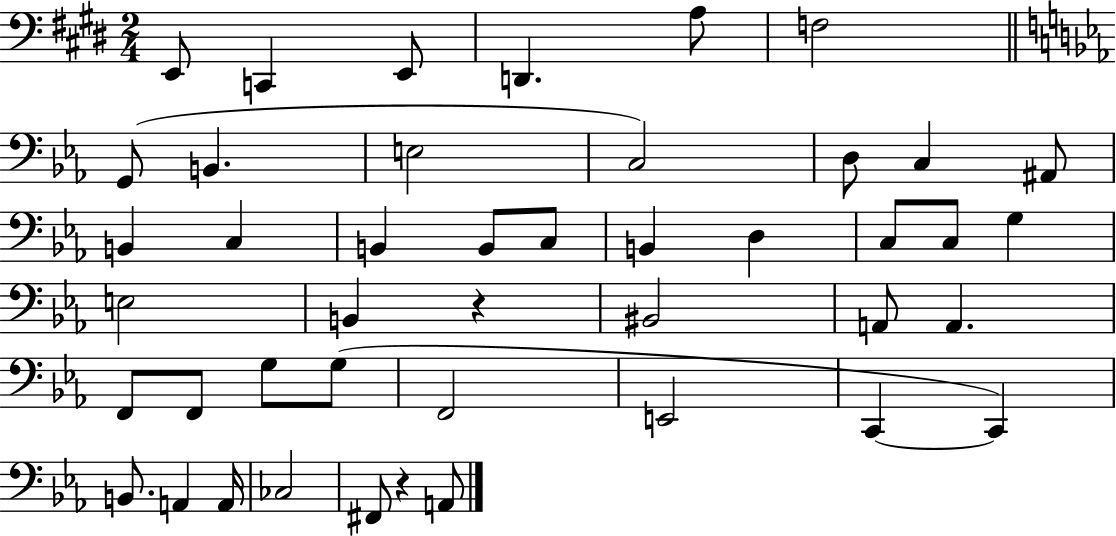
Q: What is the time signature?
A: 2/4